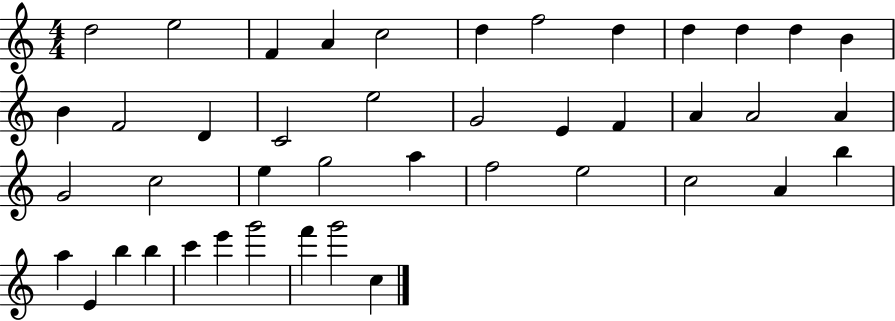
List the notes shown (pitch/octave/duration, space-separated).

D5/h E5/h F4/q A4/q C5/h D5/q F5/h D5/q D5/q D5/q D5/q B4/q B4/q F4/h D4/q C4/h E5/h G4/h E4/q F4/q A4/q A4/h A4/q G4/h C5/h E5/q G5/h A5/q F5/h E5/h C5/h A4/q B5/q A5/q E4/q B5/q B5/q C6/q E6/q G6/h F6/q G6/h C5/q